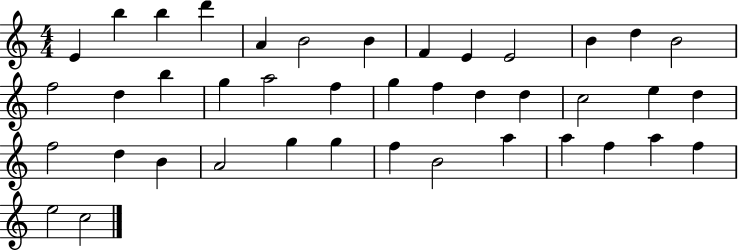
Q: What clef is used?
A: treble